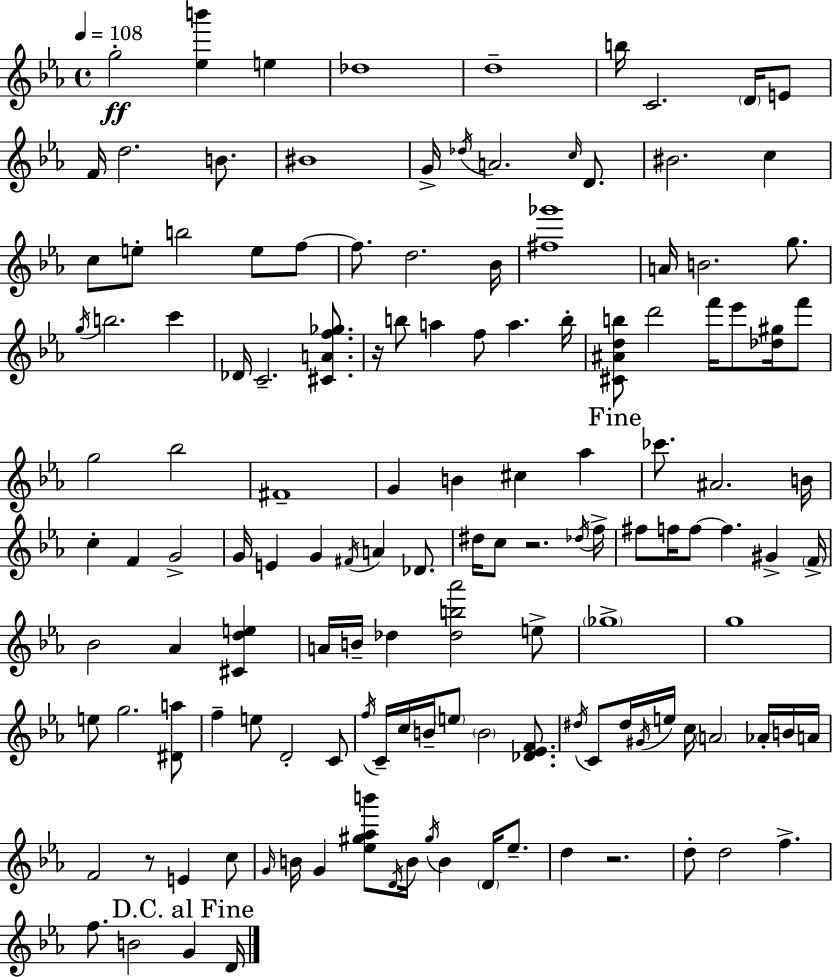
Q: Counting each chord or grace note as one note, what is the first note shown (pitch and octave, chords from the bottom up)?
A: G5